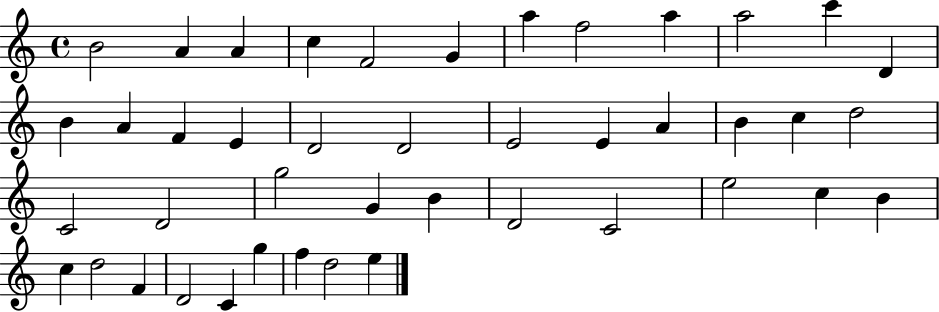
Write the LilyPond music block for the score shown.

{
  \clef treble
  \time 4/4
  \defaultTimeSignature
  \key c \major
  b'2 a'4 a'4 | c''4 f'2 g'4 | a''4 f''2 a''4 | a''2 c'''4 d'4 | \break b'4 a'4 f'4 e'4 | d'2 d'2 | e'2 e'4 a'4 | b'4 c''4 d''2 | \break c'2 d'2 | g''2 g'4 b'4 | d'2 c'2 | e''2 c''4 b'4 | \break c''4 d''2 f'4 | d'2 c'4 g''4 | f''4 d''2 e''4 | \bar "|."
}